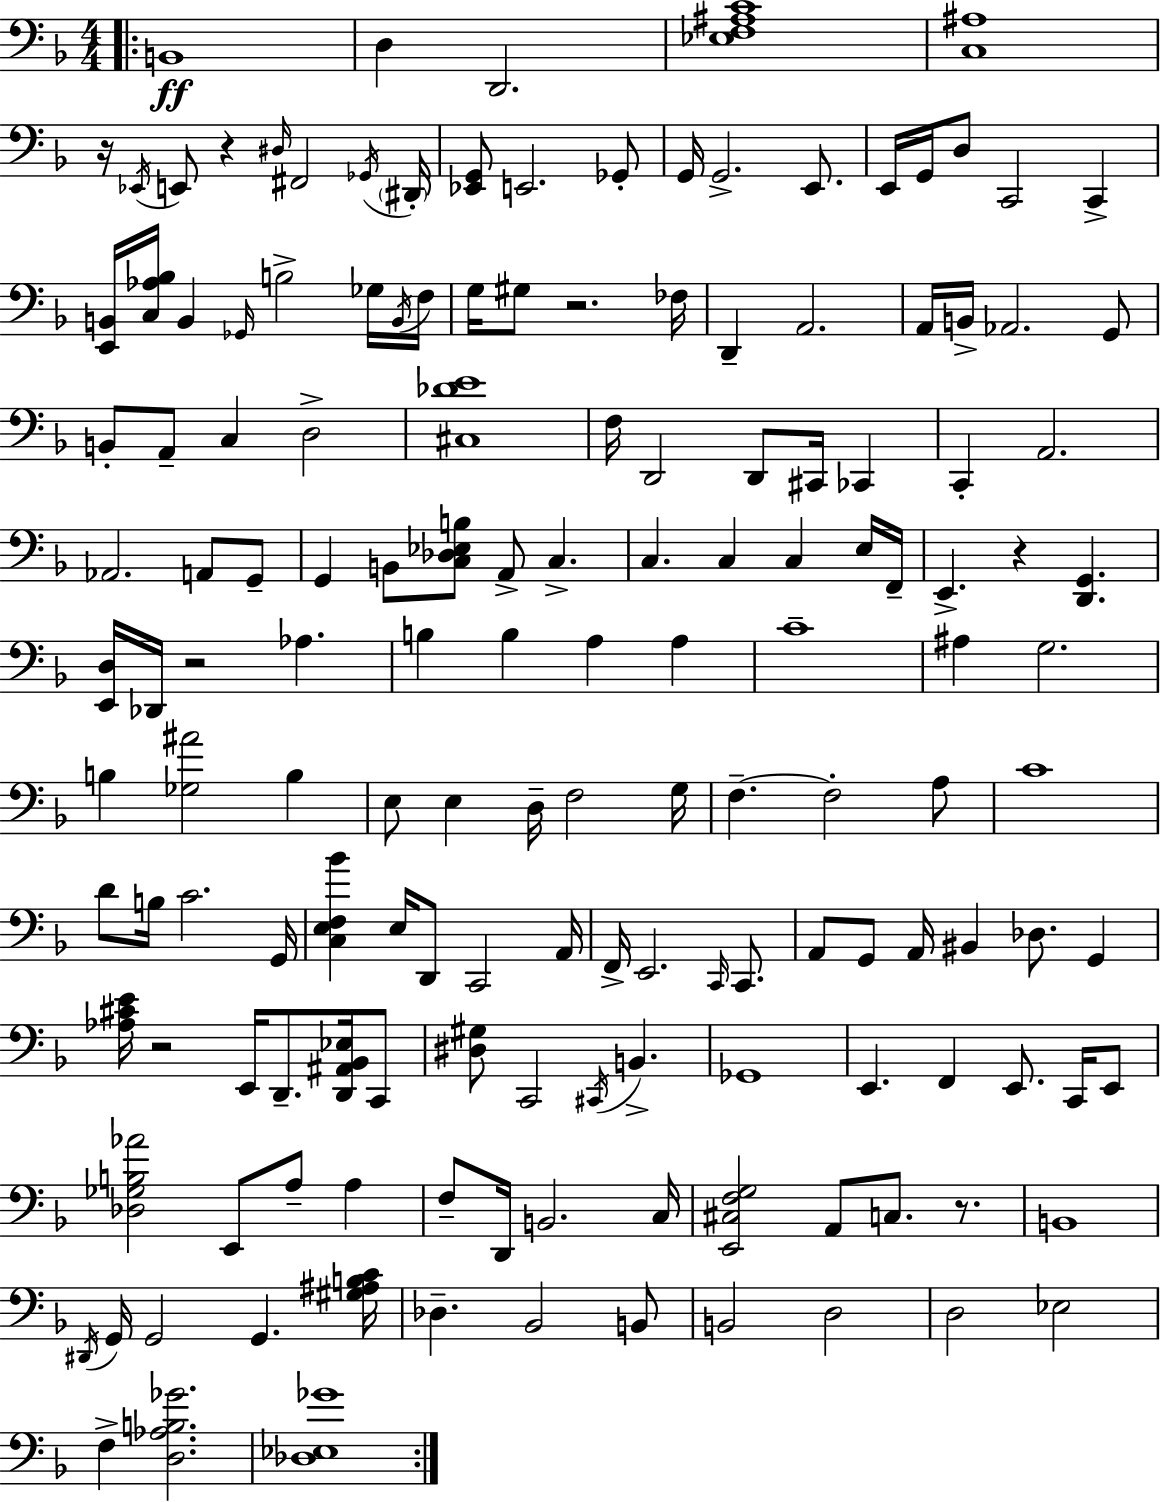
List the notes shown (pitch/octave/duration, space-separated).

B2/w D3/q D2/h. [Eb3,F3,A#3,C4]/w [C3,A#3]/w R/s {Eb2/s} E2/e R/q {D#3/s} F#2/h {Gb2/s} D#2/s [Eb2,G2]/e E2/h. Gb2/e G2/s G2/h. E2/e. E2/s G2/s D3/e C2/h C2/q [E2,B2]/s [C3,Ab3,Bb3]/s B2/q {Gb2/s} B3/h Gb3/s {B2/s} F3/s G3/s G#3/e R/h. Fb3/s D2/q A2/h. A2/s B2/s Ab2/h. G2/e B2/e A2/e C3/q D3/h [C#3,Db4,E4]/w F3/s D2/h D2/e C#2/s Cb2/q C2/q A2/h. Ab2/h. A2/e G2/e G2/q B2/e [C3,Db3,Eb3,B3]/e A2/e C3/q. C3/q. C3/q C3/q E3/s F2/s E2/q. R/q [D2,G2]/q. [E2,D3]/s Db2/s R/h Ab3/q. B3/q B3/q A3/q A3/q C4/w A#3/q G3/h. B3/q [Gb3,A#4]/h B3/q E3/e E3/q D3/s F3/h G3/s F3/q. F3/h A3/e C4/w D4/e B3/s C4/h. G2/s [C3,E3,F3,Bb4]/q E3/s D2/e C2/h A2/s F2/s E2/h. {C2/s} C2/e. A2/e G2/e A2/s B#2/q Db3/e. G2/q [Ab3,C#4,E4]/s R/h E2/s D2/e. [D2,A#2,Bb2,Eb3]/s C2/e [D#3,G#3]/e C2/h {C#2/s} B2/q. Gb2/w E2/q. F2/q E2/e. C2/s E2/e [Db3,Gb3,B3,Ab4]/h E2/e A3/e A3/q F3/e D2/s B2/h. C3/s [E2,C#3,F3,G3]/h A2/e C3/e. R/e. B2/w {D#2/s} G2/s G2/h G2/q. [G#3,A#3,B3,C4]/s Db3/q. Bb2/h B2/e B2/h D3/h D3/h Eb3/h F3/q [D3,Ab3,B3,Gb4]/h. [Db3,Eb3,Gb4]/w